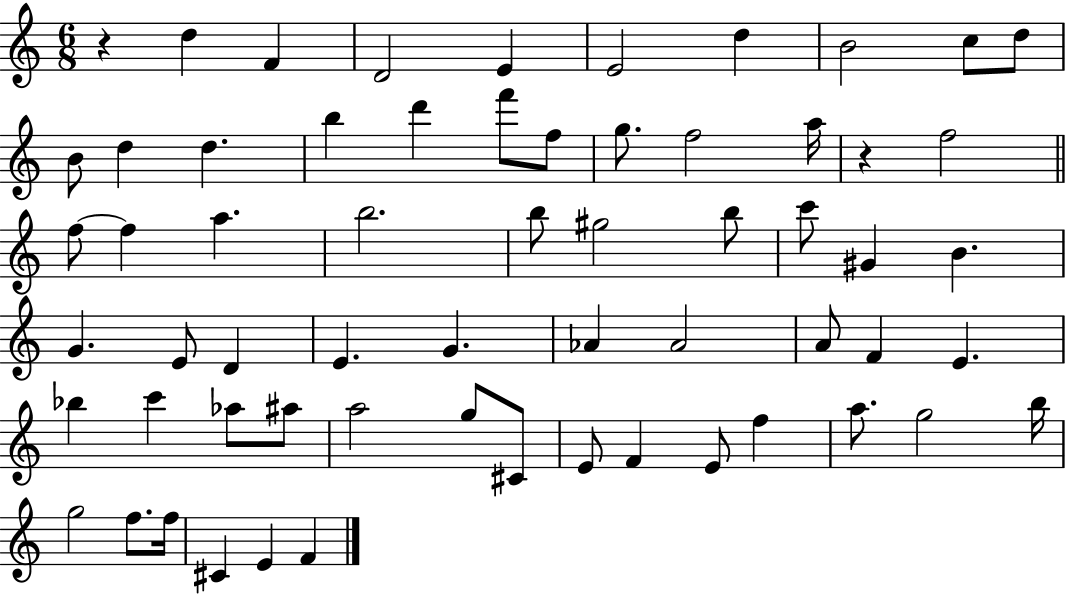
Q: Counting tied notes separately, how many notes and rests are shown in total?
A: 62